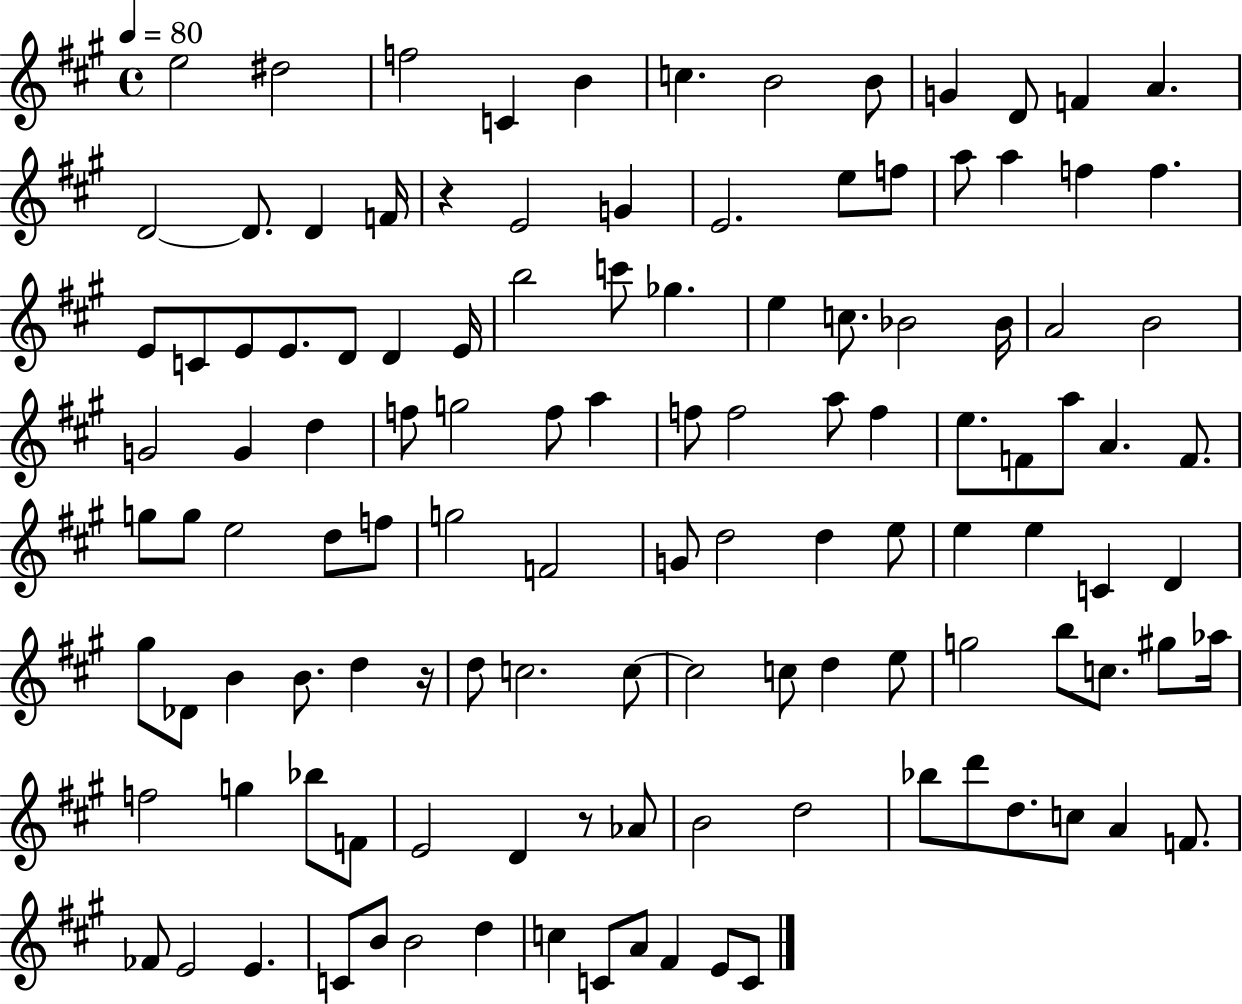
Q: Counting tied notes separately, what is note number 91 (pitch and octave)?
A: G5